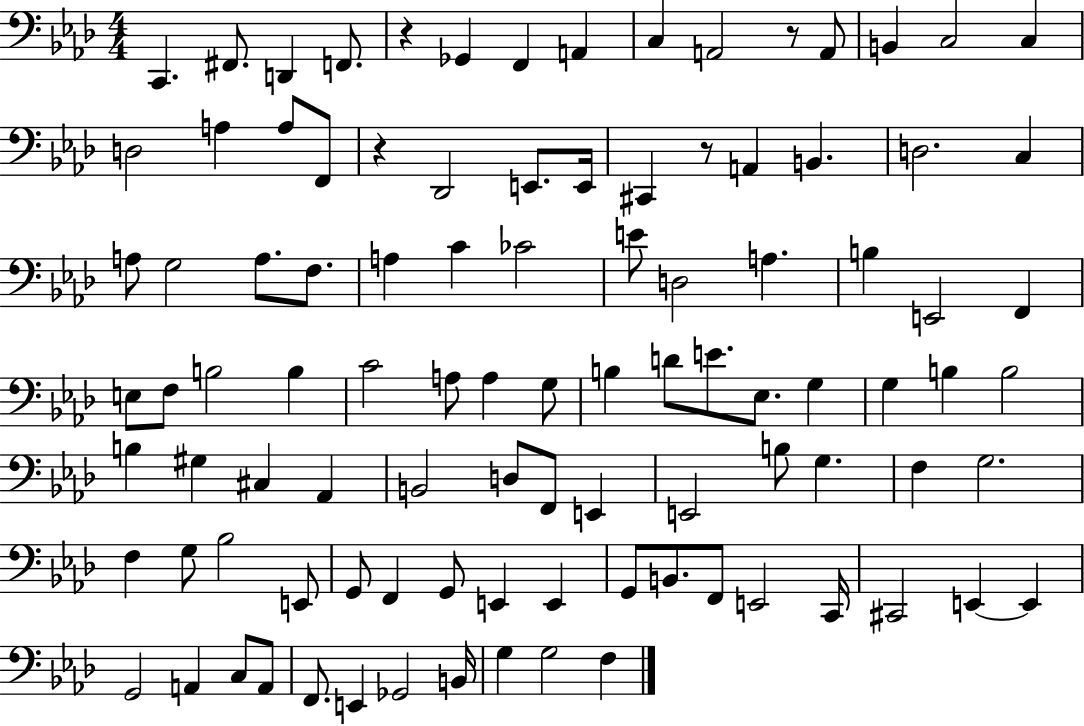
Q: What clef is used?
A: bass